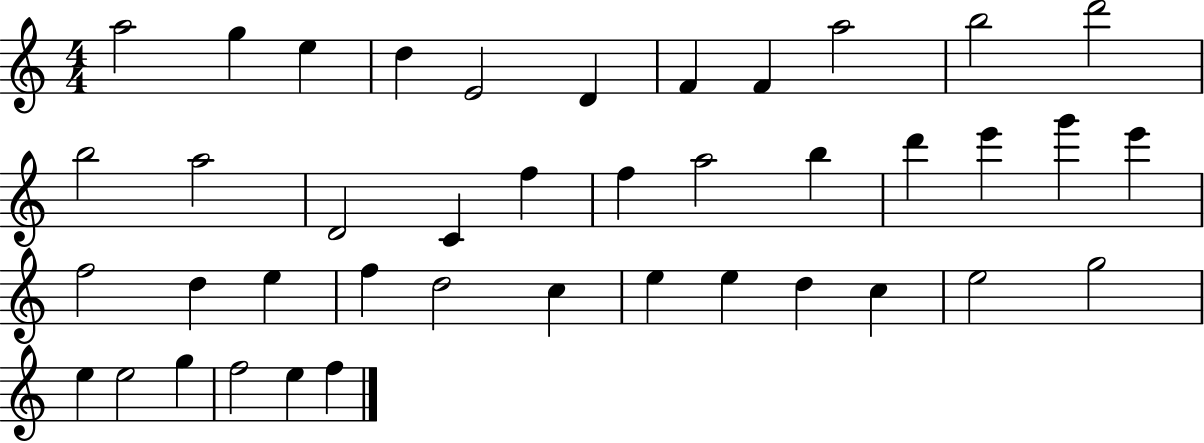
{
  \clef treble
  \numericTimeSignature
  \time 4/4
  \key c \major
  a''2 g''4 e''4 | d''4 e'2 d'4 | f'4 f'4 a''2 | b''2 d'''2 | \break b''2 a''2 | d'2 c'4 f''4 | f''4 a''2 b''4 | d'''4 e'''4 g'''4 e'''4 | \break f''2 d''4 e''4 | f''4 d''2 c''4 | e''4 e''4 d''4 c''4 | e''2 g''2 | \break e''4 e''2 g''4 | f''2 e''4 f''4 | \bar "|."
}